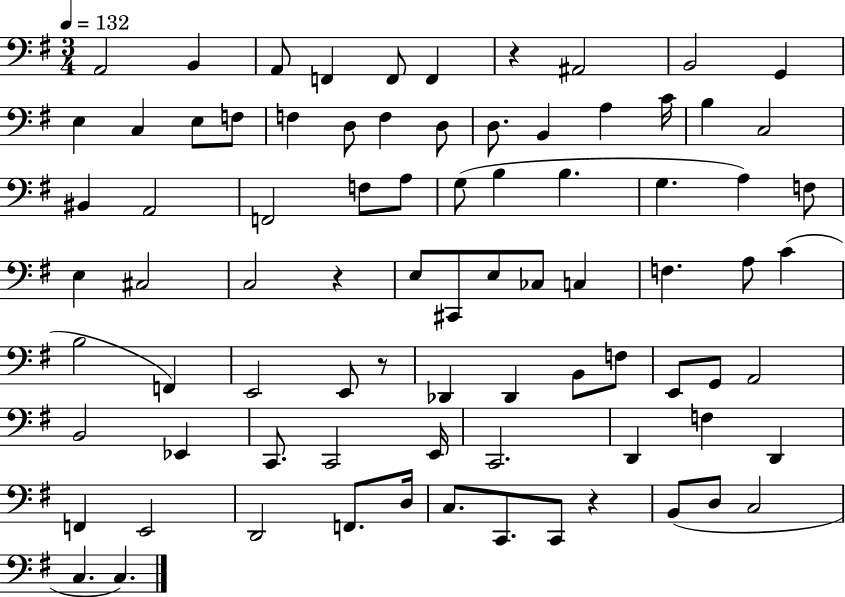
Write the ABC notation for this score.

X:1
T:
M:3/4
L:1/8
Q:1/4=132
K:G clef=bass
A,,4 B,,2 | A,, =F,,2 =F,, =F,,2 | z2 ^A,,4 | B,,4 G,,2 |
E,2 C,2 E, =F, | =F,2 D, =F,2 D, | D,3/2 B,,2 A,2 C/2 | B,2 C,4 |
^B,,2 A,,4 | =F,,4 =F, A, | (G, B,2 B,3 | G,3 A,2) =F, |
E,2 ^C,4 | C,4 z2 | E, ^C,, E, _C, =C,2 | =F,3 A, (C2 |
B,4 =F,,2) | E,,4 E,, z | _D,,2 _D,,2 B,, =F, | E,, G,, A,,4 |
B,,4 _E,,2 | C,,3/2 C,,4 E,,/2 | C,,6 | D,,2 =F,2 D,,2 |
=F,,2 E,,4 | D,,4 =F,,3/2 D,/2 | C,3/2 C,,3/2 C,, z2 | (B,, D, C,4 |
C,3 C,3) |]